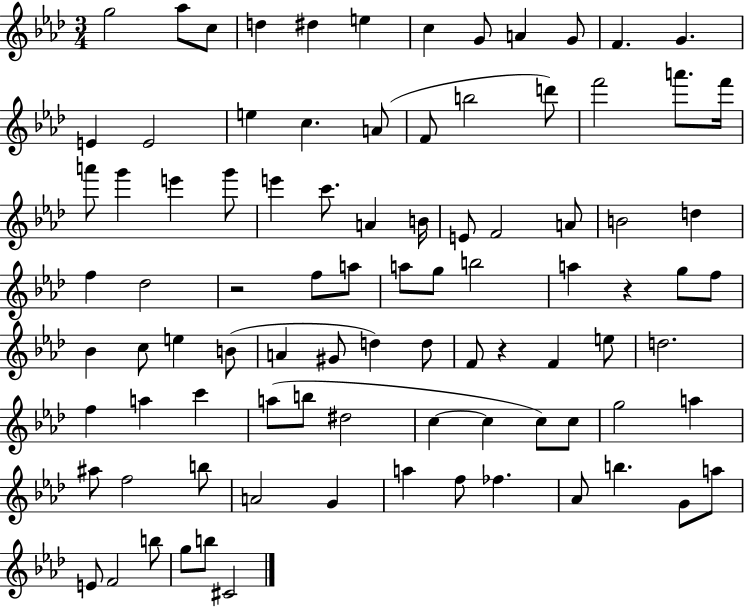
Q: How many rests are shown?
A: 3